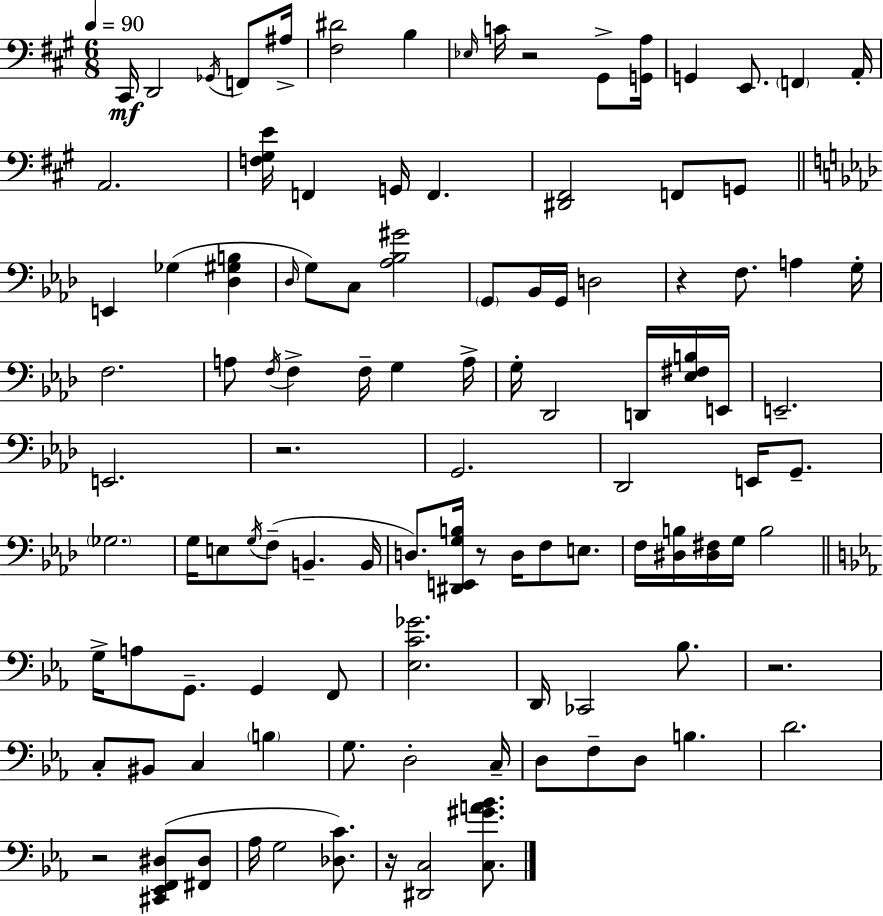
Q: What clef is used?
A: bass